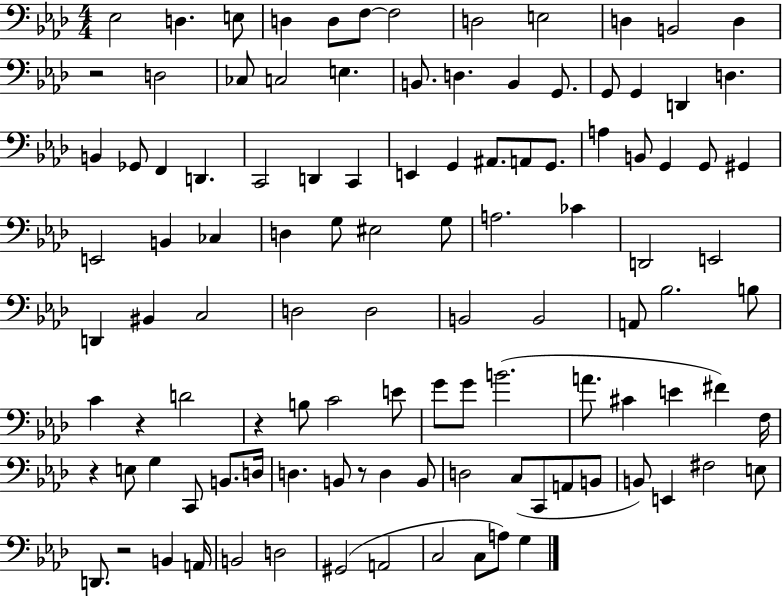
Eb3/h D3/q. E3/e D3/q D3/e F3/e F3/h D3/h E3/h D3/q B2/h D3/q R/h D3/h Cb3/e C3/h E3/q. B2/e. D3/q. B2/q G2/e. G2/e G2/q D2/q D3/q. B2/q Gb2/e F2/q D2/q. C2/h D2/q C2/q E2/q G2/q A#2/e. A2/e G2/e. A3/q B2/e G2/q G2/e G#2/q E2/h B2/q Cb3/q D3/q G3/e E#3/h G3/e A3/h. Cb4/q D2/h E2/h D2/q B#2/q C3/h D3/h D3/h B2/h B2/h A2/e Bb3/h. B3/e C4/q R/q D4/h R/q B3/e C4/h E4/e G4/e G4/e B4/h. A4/e. C#4/q E4/q F#4/q F3/s R/q E3/e G3/q C2/e B2/e. D3/s D3/q. B2/e R/e D3/q B2/e D3/h C3/e C2/e A2/e B2/e B2/e E2/q F#3/h E3/e D2/e. R/h B2/q A2/s B2/h D3/h G#2/h A2/h C3/h C3/e A3/e G3/q